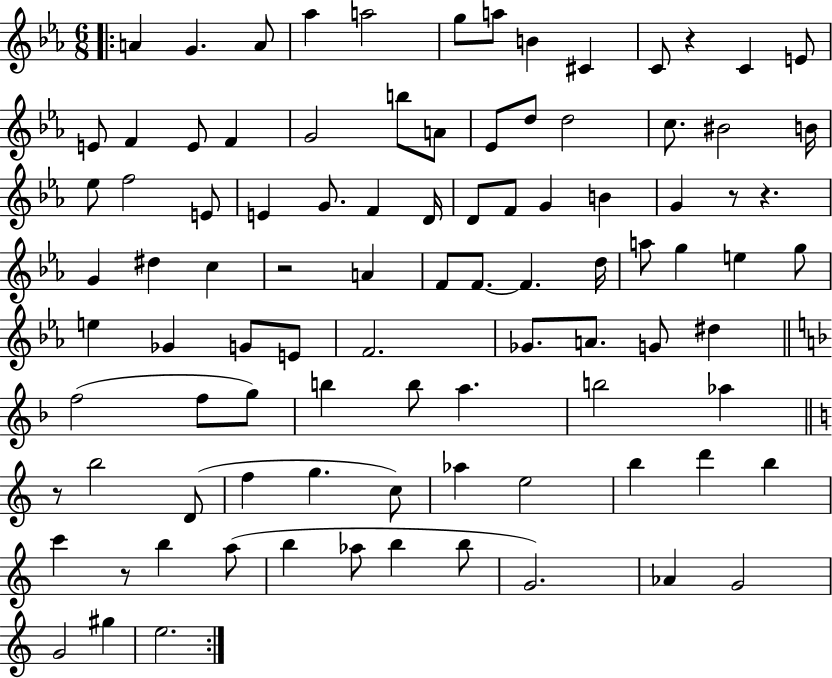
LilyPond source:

{
  \clef treble
  \numericTimeSignature
  \time 6/8
  \key ees \major
  \repeat volta 2 { \bar ".|:" a'4 g'4. a'8 | aes''4 a''2 | g''8 a''8 b'4 cis'4 | c'8 r4 c'4 e'8 | \break e'8 f'4 e'8 f'4 | g'2 b''8 a'8 | ees'8 d''8 d''2 | c''8. bis'2 b'16 | \break ees''8 f''2 e'8 | e'4 g'8. f'4 d'16 | d'8 f'8 g'4 b'4 | g'4 r8 r4. | \break g'4 dis''4 c''4 | r2 a'4 | f'8 f'8.~ f'4. d''16 | a''8 g''4 e''4 g''8 | \break e''4 ges'4 g'8 e'8 | f'2. | ges'8. a'8. g'8 dis''4 | \bar "||" \break \key f \major f''2( f''8 g''8) | b''4 b''8 a''4. | b''2 aes''4 | \bar "||" \break \key c \major r8 b''2 d'8( | f''4 g''4. c''8) | aes''4 e''2 | b''4 d'''4 b''4 | \break c'''4 r8 b''4 a''8( | b''4 aes''8 b''4 b''8 | g'2.) | aes'4 g'2 | \break g'2 gis''4 | e''2. | }
}